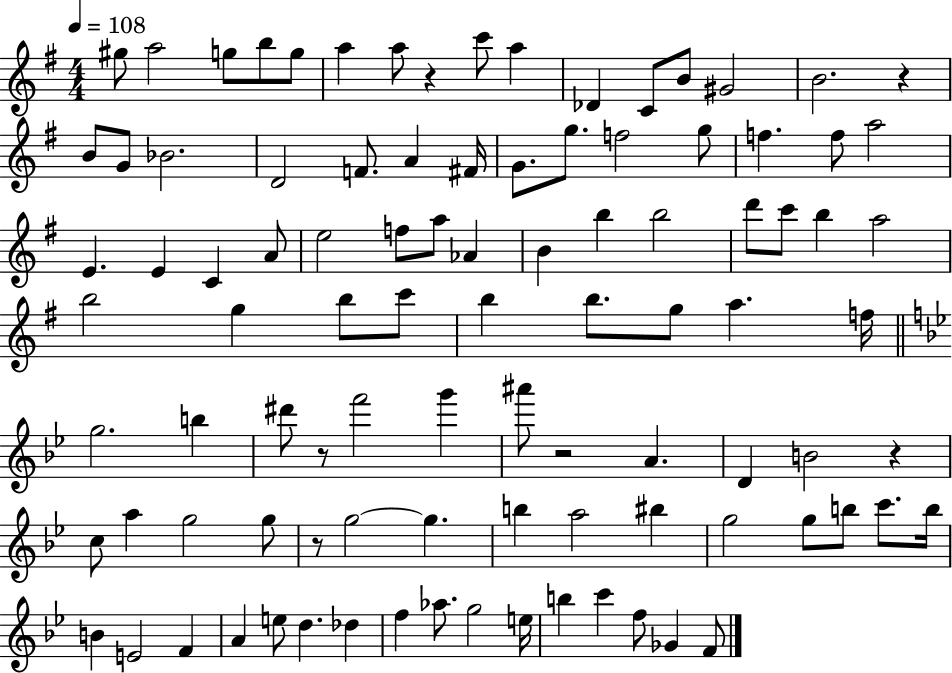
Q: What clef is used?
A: treble